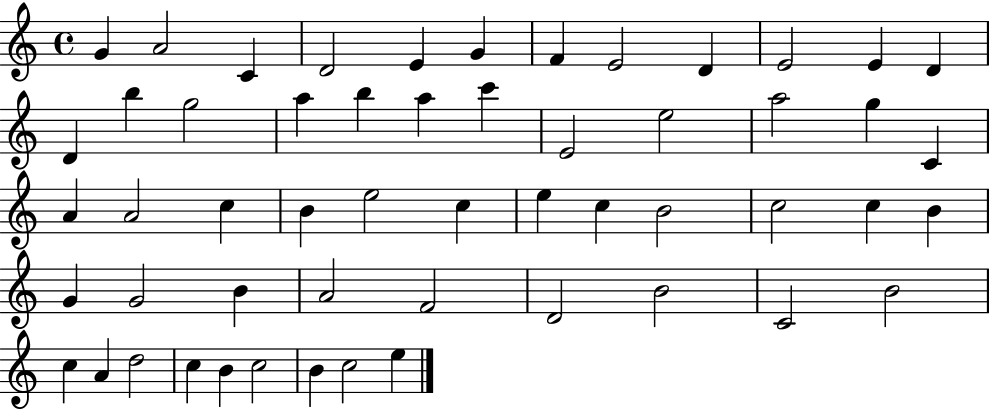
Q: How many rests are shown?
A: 0